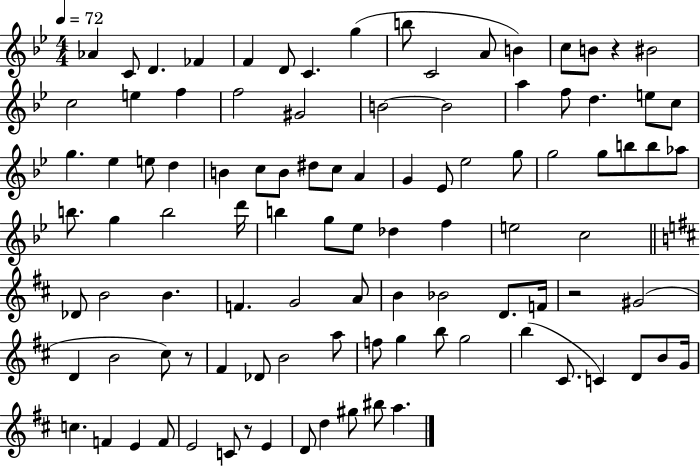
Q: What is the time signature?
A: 4/4